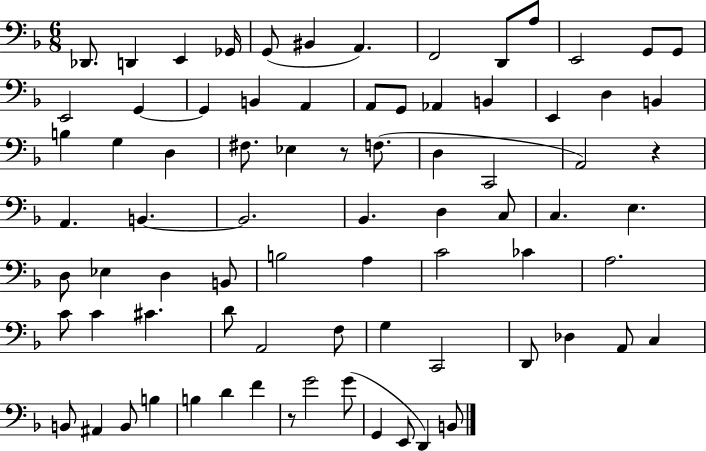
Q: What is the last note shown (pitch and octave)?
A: B2